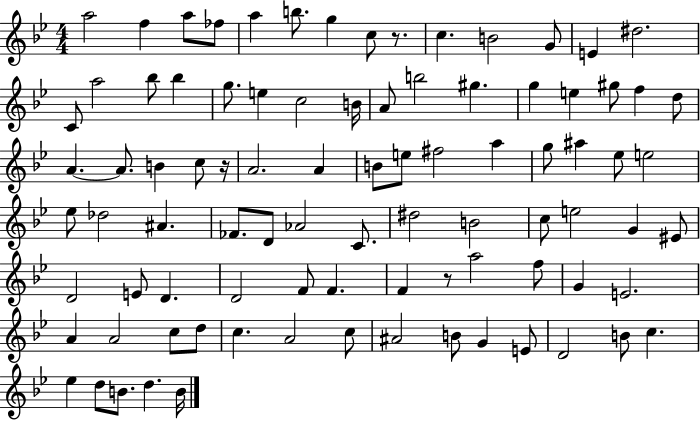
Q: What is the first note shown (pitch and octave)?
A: A5